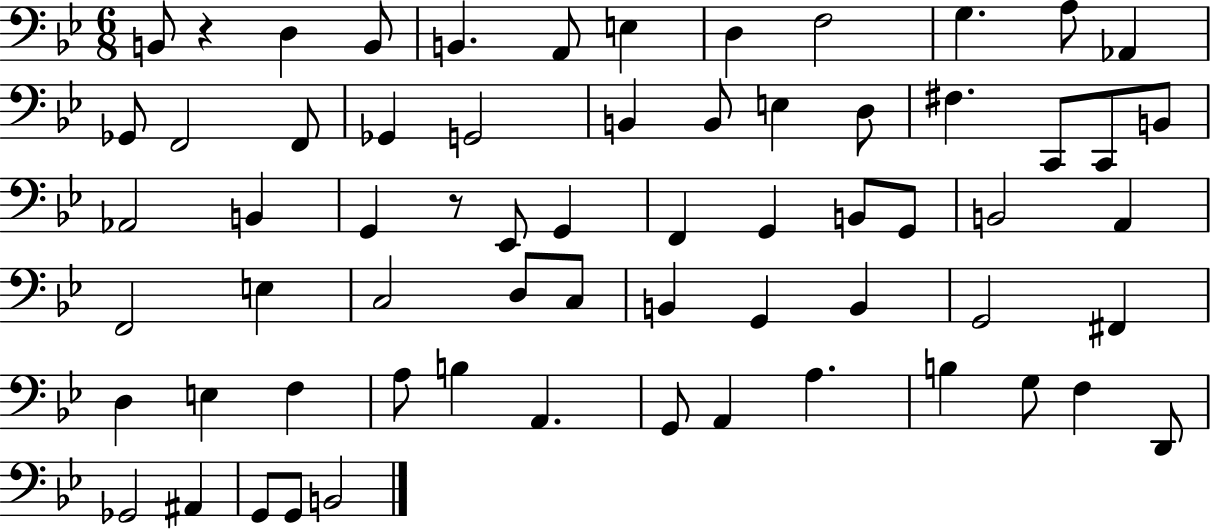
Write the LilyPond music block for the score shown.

{
  \clef bass
  \numericTimeSignature
  \time 6/8
  \key bes \major
  b,8 r4 d4 b,8 | b,4. a,8 e4 | d4 f2 | g4. a8 aes,4 | \break ges,8 f,2 f,8 | ges,4 g,2 | b,4 b,8 e4 d8 | fis4. c,8 c,8 b,8 | \break aes,2 b,4 | g,4 r8 ees,8 g,4 | f,4 g,4 b,8 g,8 | b,2 a,4 | \break f,2 e4 | c2 d8 c8 | b,4 g,4 b,4 | g,2 fis,4 | \break d4 e4 f4 | a8 b4 a,4. | g,8 a,4 a4. | b4 g8 f4 d,8 | \break ges,2 ais,4 | g,8 g,8 b,2 | \bar "|."
}